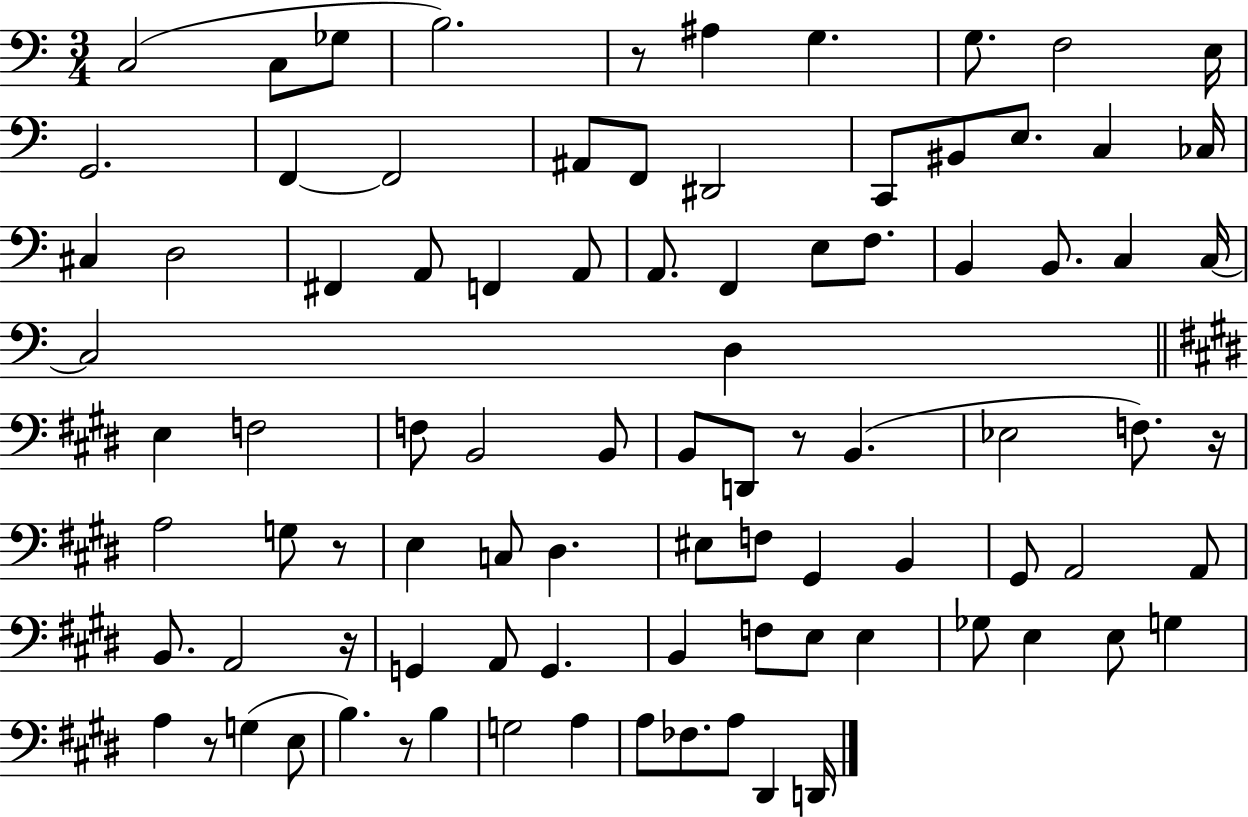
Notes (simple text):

C3/h C3/e Gb3/e B3/h. R/e A#3/q G3/q. G3/e. F3/h E3/s G2/h. F2/q F2/h A#2/e F2/e D#2/h C2/e B#2/e E3/e. C3/q Cb3/s C#3/q D3/h F#2/q A2/e F2/q A2/e A2/e. F2/q E3/e F3/e. B2/q B2/e. C3/q C3/s C3/h D3/q E3/q F3/h F3/e B2/h B2/e B2/e D2/e R/e B2/q. Eb3/h F3/e. R/s A3/h G3/e R/e E3/q C3/e D#3/q. E#3/e F3/e G#2/q B2/q G#2/e A2/h A2/e B2/e. A2/h R/s G2/q A2/e G2/q. B2/q F3/e E3/e E3/q Gb3/e E3/q E3/e G3/q A3/q R/e G3/q E3/e B3/q. R/e B3/q G3/h A3/q A3/e Fb3/e. A3/e D#2/q D2/s